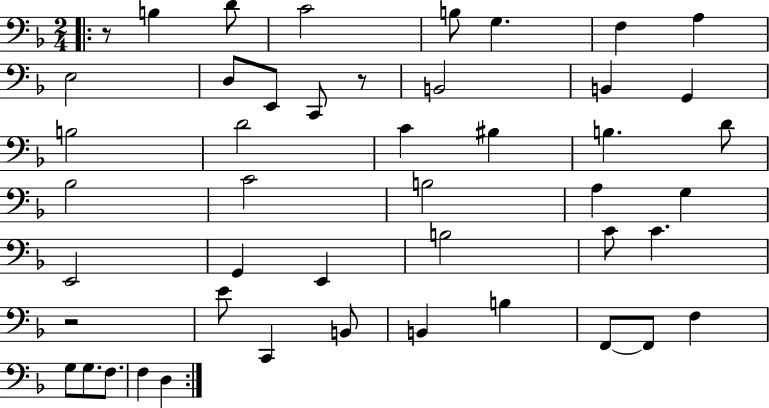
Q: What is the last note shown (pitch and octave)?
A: D3